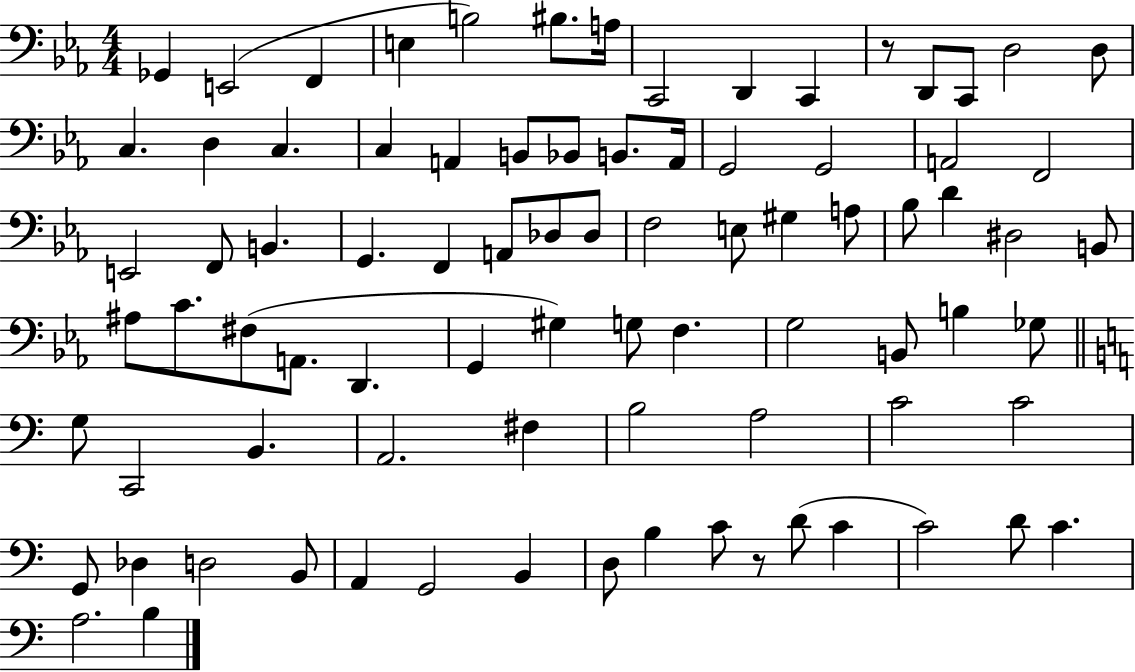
{
  \clef bass
  \numericTimeSignature
  \time 4/4
  \key ees \major
  ges,4 e,2( f,4 | e4 b2) bis8. a16 | c,2 d,4 c,4 | r8 d,8 c,8 d2 d8 | \break c4. d4 c4. | c4 a,4 b,8 bes,8 b,8. a,16 | g,2 g,2 | a,2 f,2 | \break e,2 f,8 b,4. | g,4. f,4 a,8 des8 des8 | f2 e8 gis4 a8 | bes8 d'4 dis2 b,8 | \break ais8 c'8. fis8( a,8. d,4. | g,4 gis4) g8 f4. | g2 b,8 b4 ges8 | \bar "||" \break \key c \major g8 c,2 b,4. | a,2. fis4 | b2 a2 | c'2 c'2 | \break g,8 des4 d2 b,8 | a,4 g,2 b,4 | d8 b4 c'8 r8 d'8( c'4 | c'2) d'8 c'4. | \break a2. b4 | \bar "|."
}